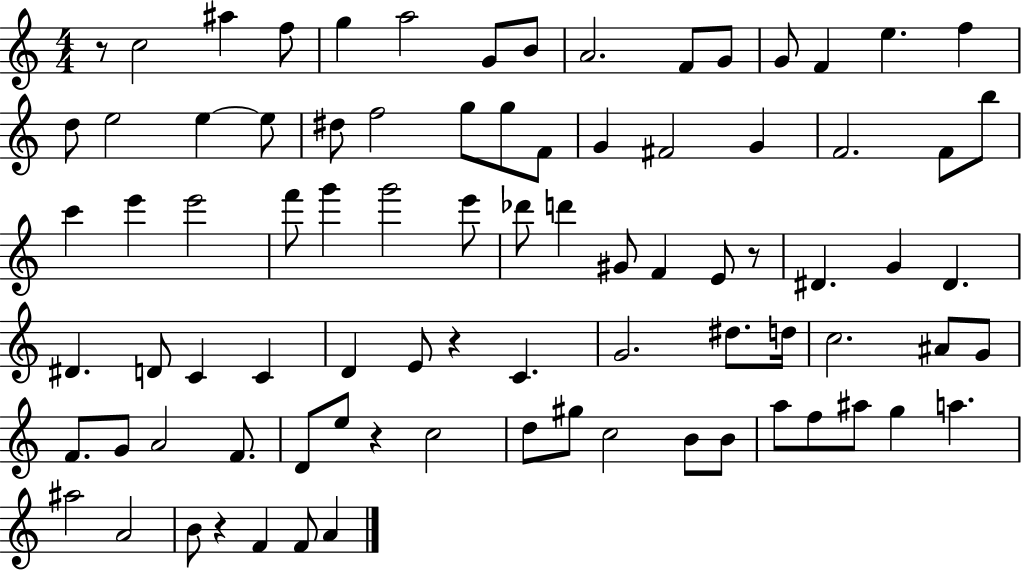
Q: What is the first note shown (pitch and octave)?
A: C5